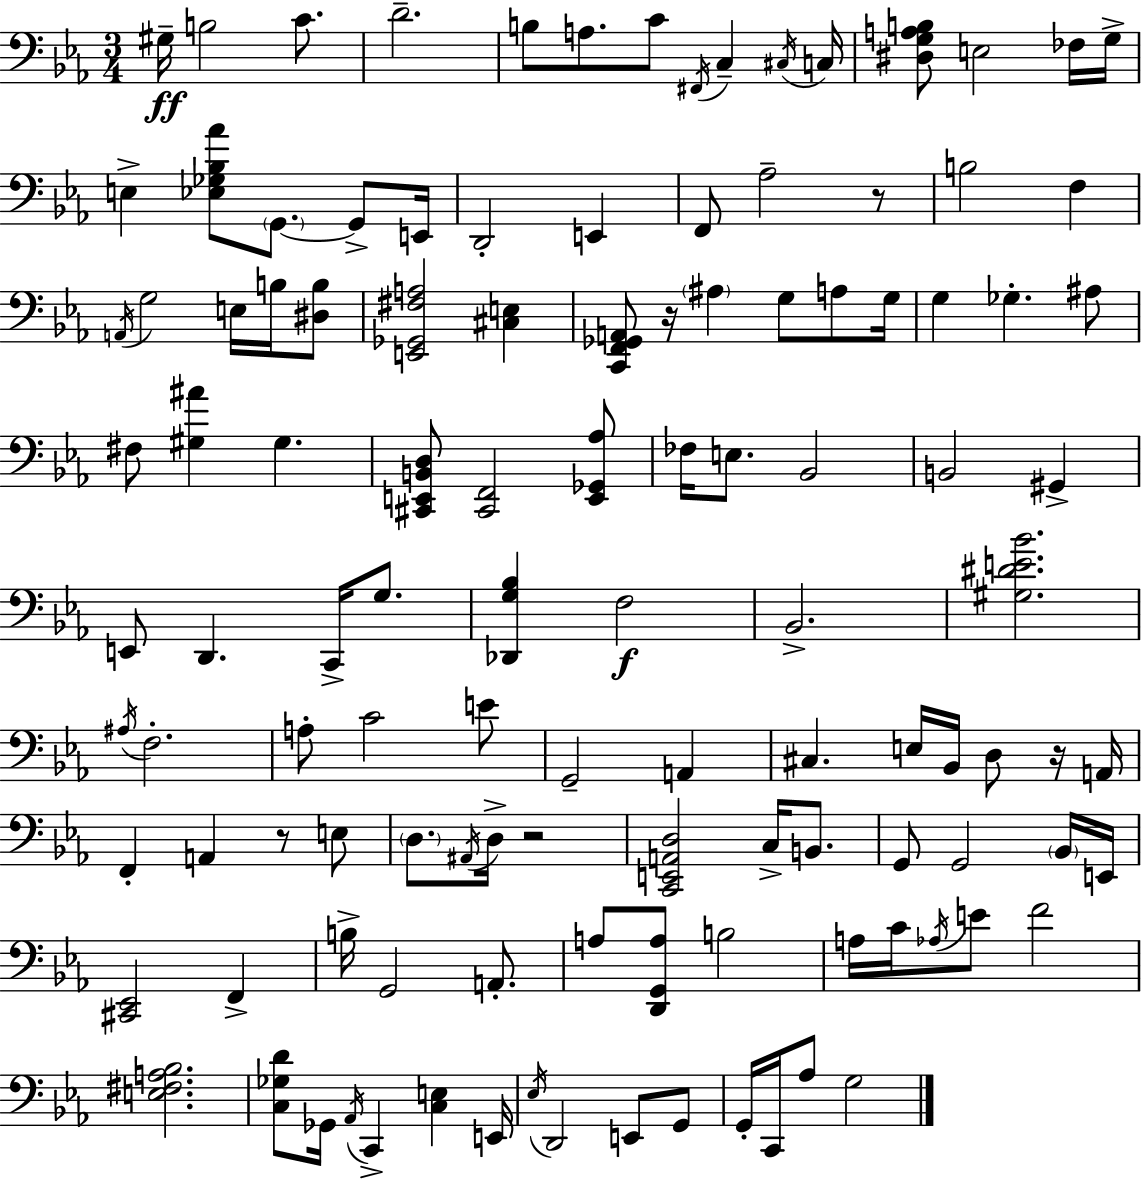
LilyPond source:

{
  \clef bass
  \numericTimeSignature
  \time 3/4
  \key ees \major
  gis16--\ff b2 c'8. | d'2.-- | b8 a8. c'8 \acciaccatura { fis,16 } c4-- \acciaccatura { cis16 } c16 | <dis g a b>8 e2 fes16 g16-> | \break e4-> <ees ges bes aes'>8 \parenthesize g,8.~ g,8-> e,16 | d,2-. e,4 | f,8 aes2-- r8 | b2 f4 | \break \acciaccatura { a,16 } g2 e16 b16 <dis b>8 | <e, ges, fis a>2 <cis e>4 | <c, f, ges, a,>8 r16 \parenthesize ais4 g8 a8 g16 | g4 ges4.-. ais8 | \break fis8 <gis ais'>4 gis4. | <cis, e, b, d>8 <cis, f,>2 <e, ges, aes>8 | fes16 e8. bes,2 | b,2 gis,4-> | \break e,8 d,4. c,16-> g8. | <des, g bes>4 f2\f | bes,2.-> | <gis dis' e' bes'>2. | \break \acciaccatura { ais16 } f2.-. | a8-. c'2 e'8 | g,2-- a,4 | cis4. e16 bes,16 d8 r16 a,16 | \break f,4-. a,4 r8 e8 | \parenthesize d8. \acciaccatura { ais,16 } d16-> r2 | <c, e, a, d>2 c16-> b,8. | g,8 g,2 \parenthesize bes,16 e,16 | \break <cis, ees,>2 f,4-> | b16-> g,2 a,8.-. | a8 <d, g, a>8 b2 | a16 c'16 \acciaccatura { aes16 } e'8 f'2 | \break <e fis a bes>2. | <c ges d'>8 ges,16 \acciaccatura { aes,16 } c,4-> <c e>4 e,16 | \acciaccatura { ees16 } d,2 e,8 g,8 | g,16-. c,16 aes8 g2 | \break \bar "|."
}